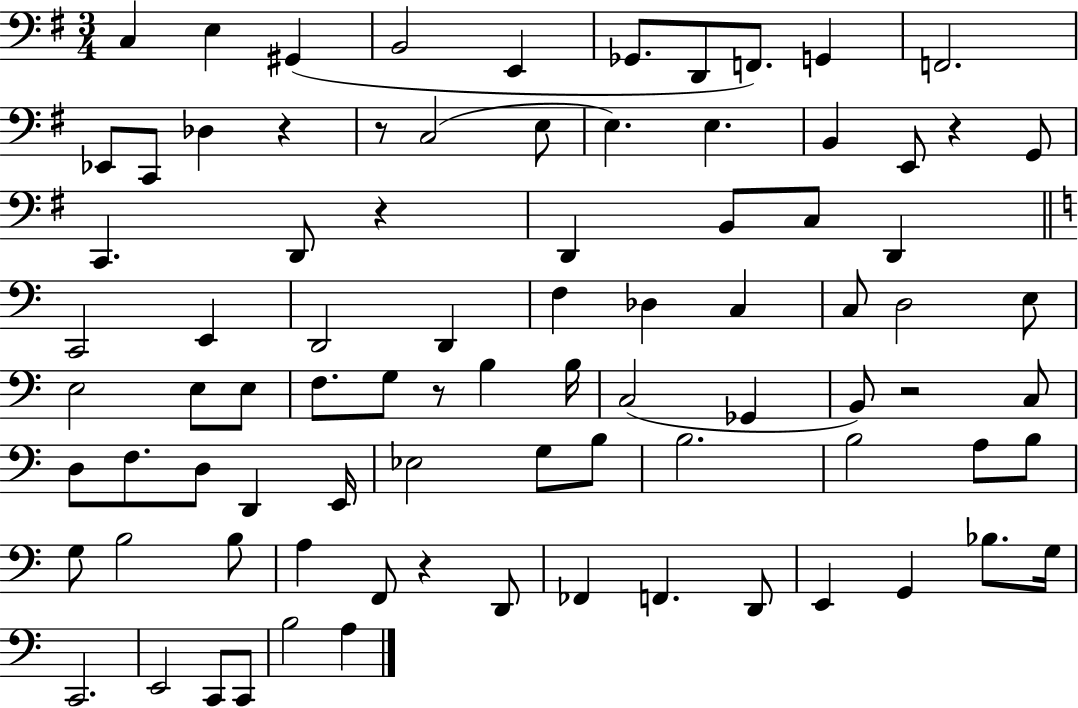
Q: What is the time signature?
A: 3/4